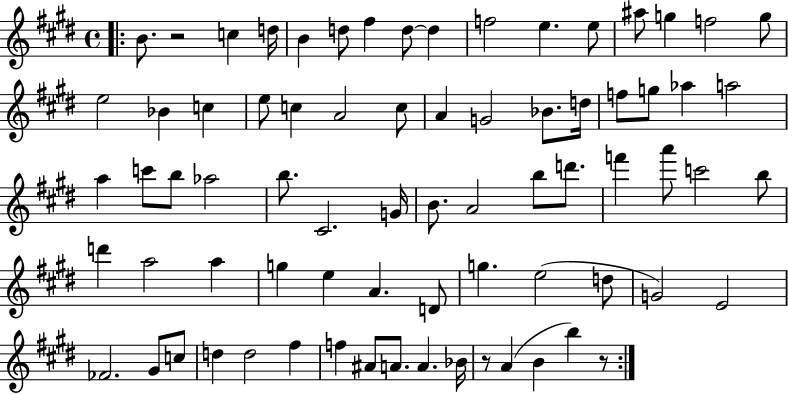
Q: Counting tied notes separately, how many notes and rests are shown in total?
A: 74